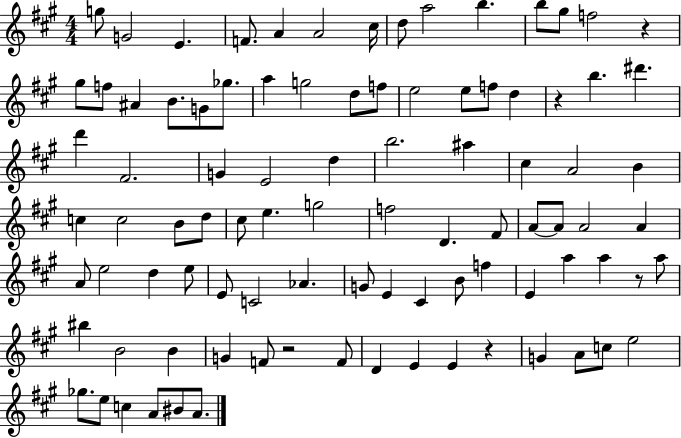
{
  \clef treble
  \numericTimeSignature
  \time 4/4
  \key a \major
  g''8 g'2 e'4. | f'8. a'4 a'2 cis''16 | d''8 a''2 b''4. | b''8 gis''8 f''2 r4 | \break gis''8 f''8 ais'4 b'8. g'8 ges''8. | a''4 g''2 d''8 f''8 | e''2 e''8 f''8 d''4 | r4 b''4. dis'''4. | \break d'''4 fis'2. | g'4 e'2 d''4 | b''2. ais''4 | cis''4 a'2 b'4 | \break c''4 c''2 b'8 d''8 | cis''8 e''4. g''2 | f''2 d'4. fis'8 | a'8~ a'8 a'2 a'4 | \break a'8 e''2 d''4 e''8 | e'8 c'2 aes'4. | g'8 e'4 cis'4 b'8 f''4 | e'4 a''4 a''4 r8 a''8 | \break bis''4 b'2 b'4 | g'4 f'8 r2 f'8 | d'4 e'4 e'4 r4 | g'4 a'8 c''8 e''2 | \break ges''8. e''8 c''4 a'8 bis'8 a'8. | \bar "|."
}